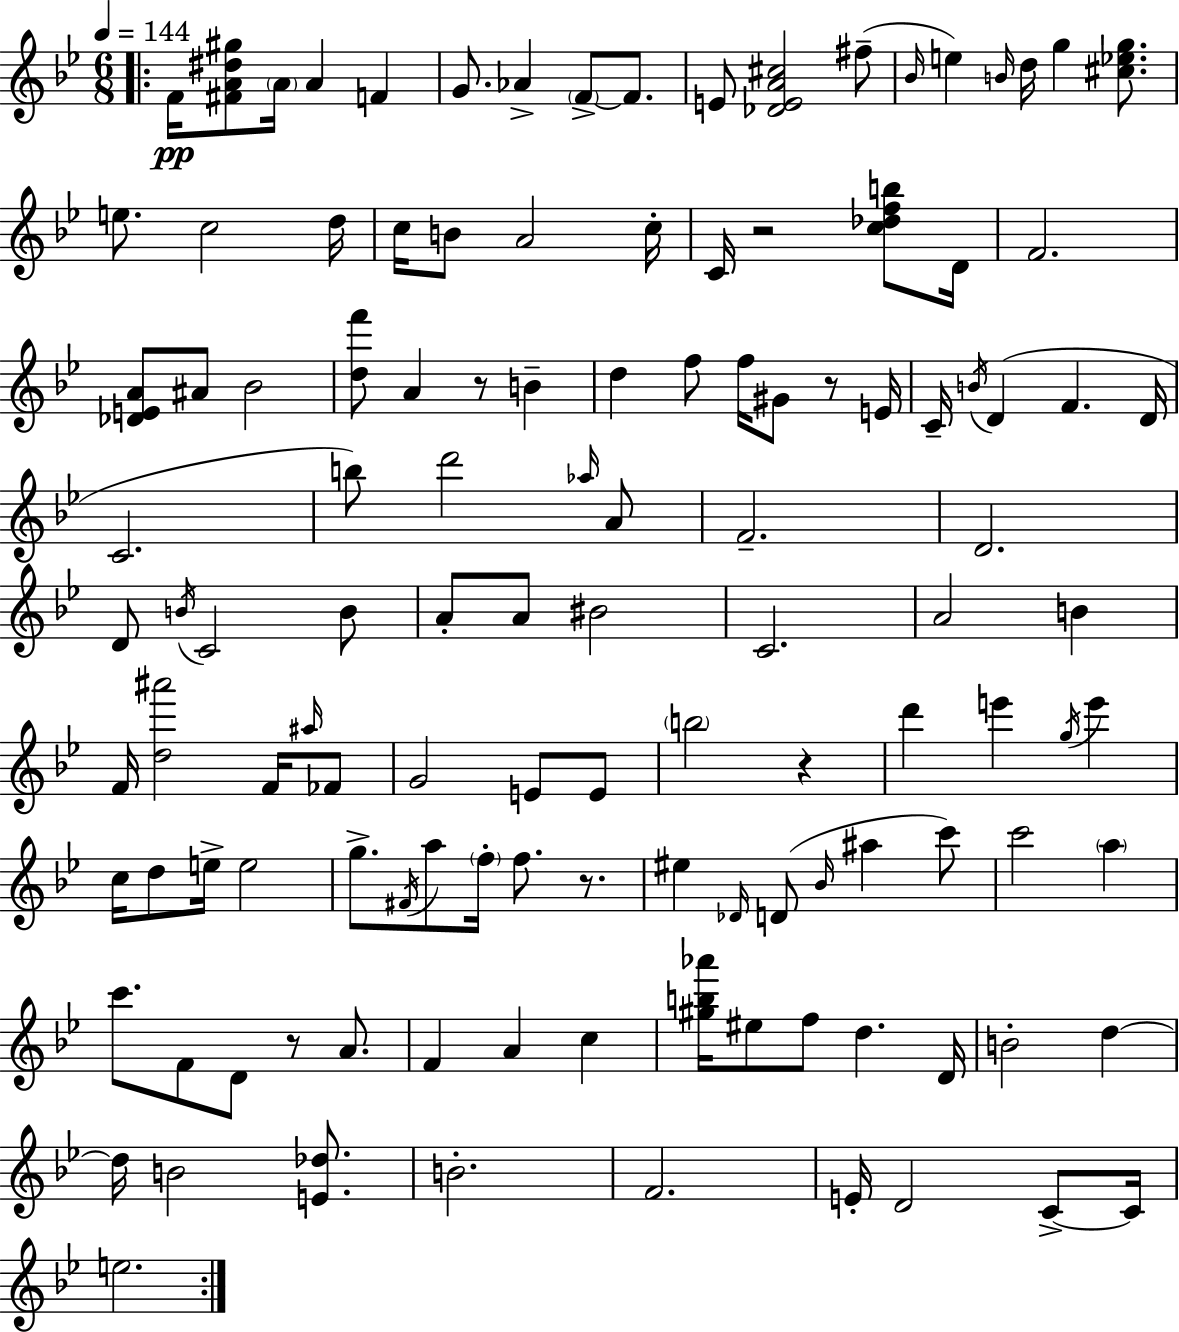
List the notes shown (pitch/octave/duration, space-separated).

F4/s [F#4,A4,D#5,G#5]/e A4/s A4/q F4/q G4/e. Ab4/q F4/e F4/e. E4/e [Db4,E4,A4,C#5]/h F#5/e {Bb4/s} E5/q {B4/s} D5/s G5/q [C#5,Eb5,G5]/e. E5/e. C5/h D5/s C5/s B4/e A4/h C5/s C4/s R/h [C5,Db5,F5,B5]/e D4/s F4/h. [Db4,E4,A4]/e A#4/e Bb4/h [D5,F6]/e A4/q R/e B4/q D5/q F5/e F5/s G#4/e R/e E4/s C4/s {B4/s} D4/q F4/q. D4/s C4/h. B5/e D6/h {Ab5/s} A4/e F4/h. D4/h. D4/e {B4/s} C4/h B4/e A4/e A4/e B#4/h C4/h. A4/h B4/q F4/s [D5,A#6]/h F4/s {A#5/s} Fb4/e G4/h E4/e E4/e B5/h R/q D6/q E6/q {G5/s} E6/q C5/s D5/e E5/s E5/h G5/e. {F#4/s} A5/e F5/s F5/e. R/e. E#5/q {Db4/s} D4/e {Bb4/s} A#5/q C6/e C6/h A5/q C6/e. F4/e D4/e R/e A4/e. F4/q A4/q C5/q [G#5,B5,Ab6]/s E#5/e F5/e D5/q. D4/s B4/h D5/q D5/s B4/h [E4,Db5]/e. B4/h. F4/h. E4/s D4/h C4/e C4/s E5/h.